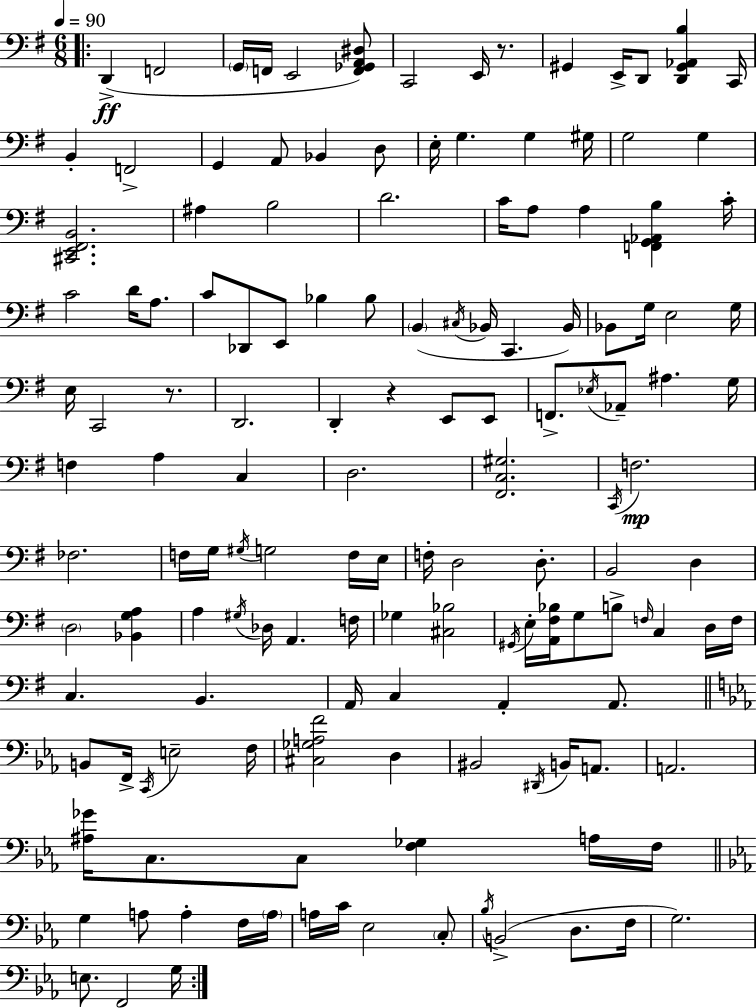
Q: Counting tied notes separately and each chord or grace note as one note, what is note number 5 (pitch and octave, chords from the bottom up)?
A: E2